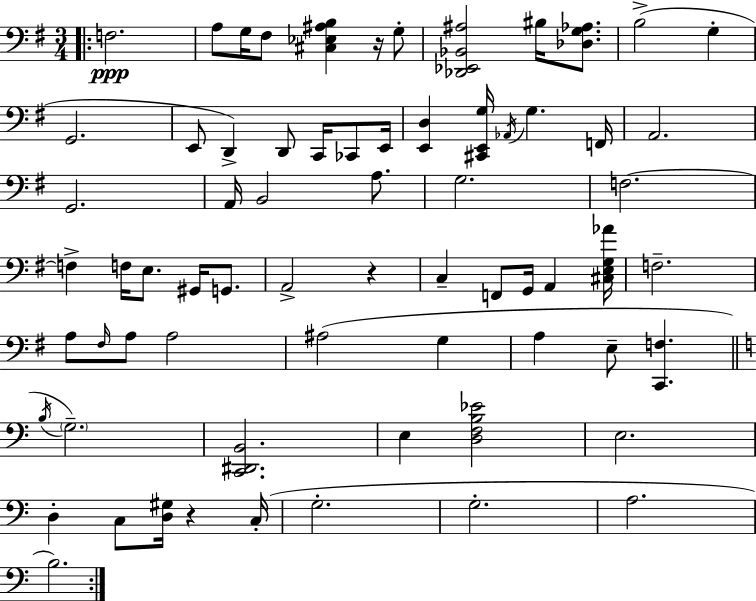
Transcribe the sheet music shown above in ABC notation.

X:1
T:
M:3/4
L:1/8
K:G clef=bass
|: !ppp!=F,6 | A, G,/2 F, [^C,_E,^A,B,]2 z/2 .G, | [_D,,_E,,_B,,^A,]4 ^B,/2 [_D,G,_A,]3/2 | (!accent!B,4 .G,2 |
G,,6 | E,, !accent!D,,2) D,, C,,/2 _C,, E,,/2 | [E,,D,]2 [^C,,E,,G,]/2 {/_A,,/2} G,3 =F,,/2 | A,,6 |
G,,6 | A,,/2 B,,4 A,3/2 | G,6 | =F,6- |
!accent!=F,2 =F,/2 E,3/2 ^G,,/2 =G,,3/2 | !accent!A,,4 z2 | !tenuto!C,2 =F,, G,,/2 A,,2 [^C,E,G,_A]/2 | !tenuto!=F,6 |
A, {F,/2} A, A,4 | (^A,4 G,2 | A,2 !tenuto!E, [C,,=F,]3 ||
K:Am clef=bass
{/B,/2} !tenuto!G,6) | [C,,^D,,B,,]6 | E,2 [D,F,B,_E]4 | E,6 |
.D,2 C, [D,^G,]/2 z2 (.C,/2 | .G,6 | .G,6 | A,6 |
B,6) :|